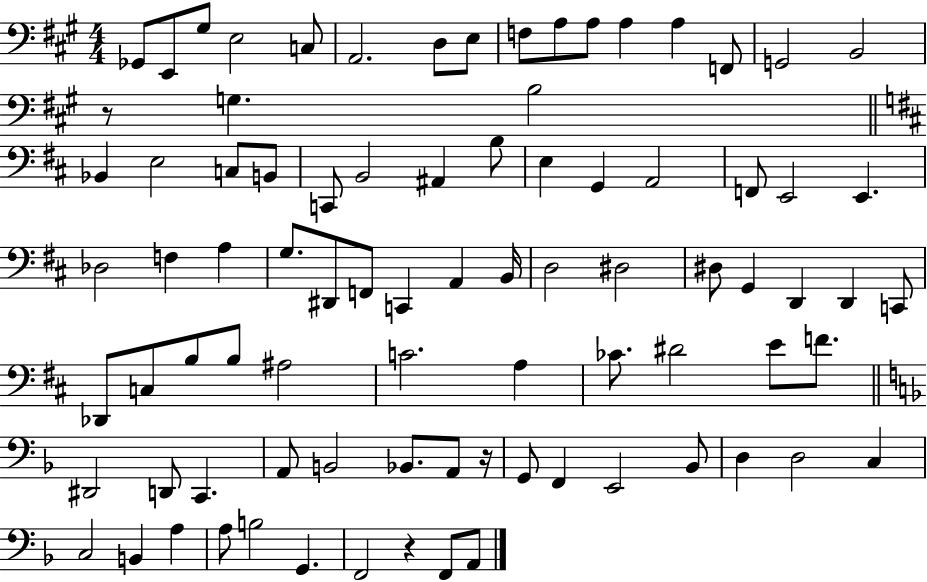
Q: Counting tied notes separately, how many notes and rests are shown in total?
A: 85